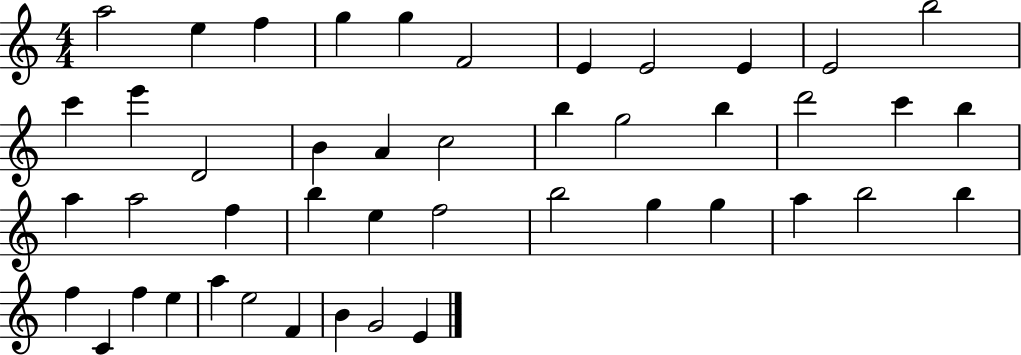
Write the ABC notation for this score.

X:1
T:
M:4/4
L:1/8
K:C
a4 e2 f2 | g2 g2 F4 | E2 E4 E2 | E4 b4 |
c'2 e'2 D4 | B2 A2 c4 | b2 g4 b2 | d'4 c'2 b2 |
a2 a4 f2 | b2 e2 f4 | b4 g2 g2 | a2 b4 b2 |
f2 C2 f2 e2 | a2 e4 F2 | B2 G4 E2 |]